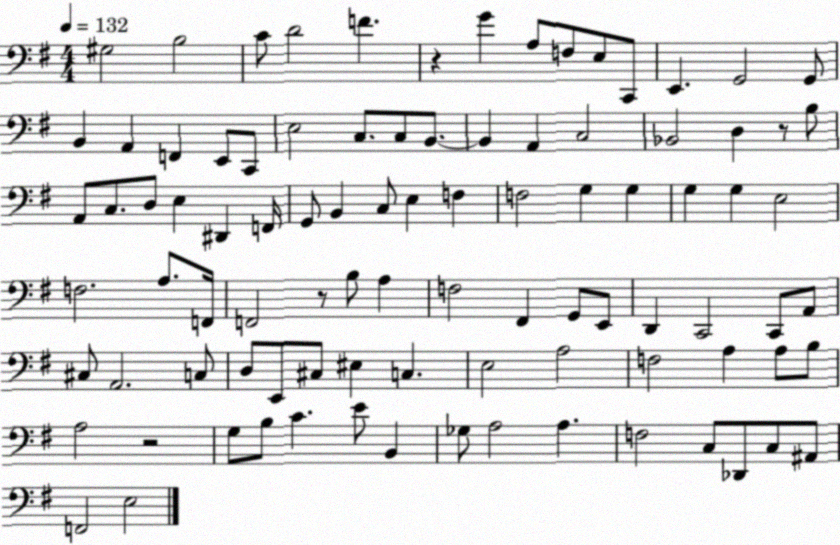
X:1
T:
M:4/4
L:1/8
Q:1/4=132
K:G clef=bass
^G,4 B,4 | C D4 =F3 | z2 G2 A, =F, E, C,, | E,,3 G,,4 G,, |
B,,2 A,,2 =F,,2 E,, C,, | E,4 C,3/2 C, B,,3/2- | B,,2 A,,2 C,4 | _B,,4 D,2 z =B, |
A,, C,3/2 D, E,2 ^D,,2 =F,,/2 | G,, B,,2 C, E,2 =F,2 | =F,4 G,2 G,2 | G,2 G,2 E,4 |
=F,6 A,3/2 =F,,/2 | =F,,4 z B, A,2 | =F,4 ^F,,2 G,, E,, | D,,2 C,,4 C,, A,, |
^C, A,,6 =C, | D, E,, ^C, ^E,2 =C,3 | E,4 A,4 | =F,4 A,2 A, B, |
A,4 z4 | G, B, C3 E B,,2 | _G, A,4 A,3 | =F,4 C, _D,, C, ^A,, |
=F,,4 E,4 |]